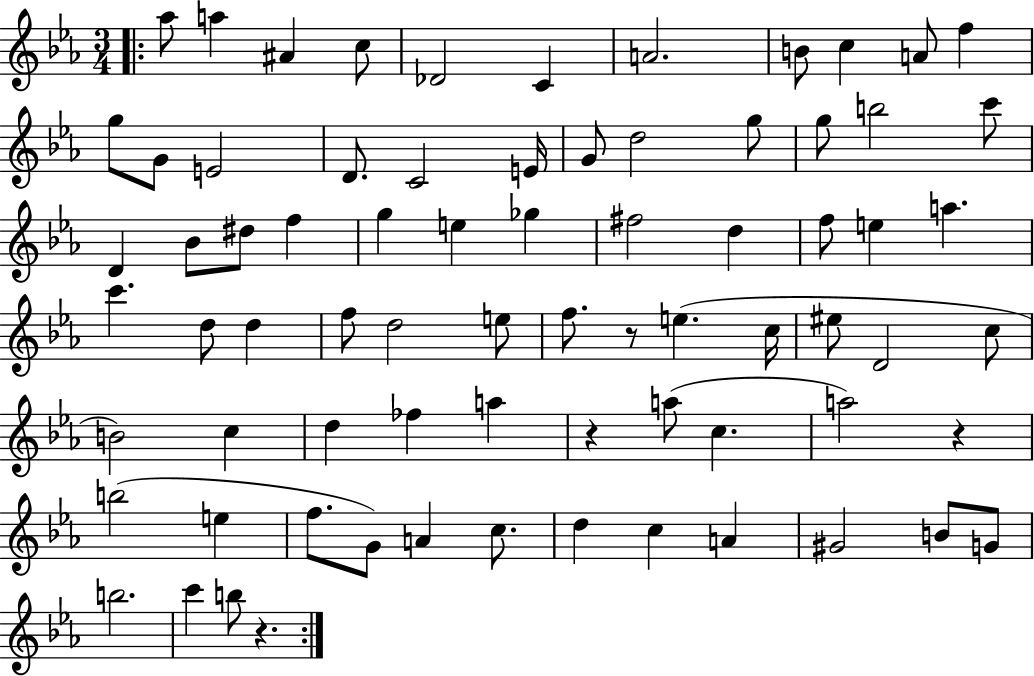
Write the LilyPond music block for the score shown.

{
  \clef treble
  \numericTimeSignature
  \time 3/4
  \key ees \major
  \repeat volta 2 { \bar ".|:" aes''8 a''4 ais'4 c''8 | des'2 c'4 | a'2. | b'8 c''4 a'8 f''4 | \break g''8 g'8 e'2 | d'8. c'2 e'16 | g'8 d''2 g''8 | g''8 b''2 c'''8 | \break d'4 bes'8 dis''8 f''4 | g''4 e''4 ges''4 | fis''2 d''4 | f''8 e''4 a''4. | \break c'''4. d''8 d''4 | f''8 d''2 e''8 | f''8. r8 e''4.( c''16 | eis''8 d'2 c''8 | \break b'2) c''4 | d''4 fes''4 a''4 | r4 a''8( c''4. | a''2) r4 | \break b''2( e''4 | f''8. g'8) a'4 c''8. | d''4 c''4 a'4 | gis'2 b'8 g'8 | \break b''2. | c'''4 b''8 r4. | }
}